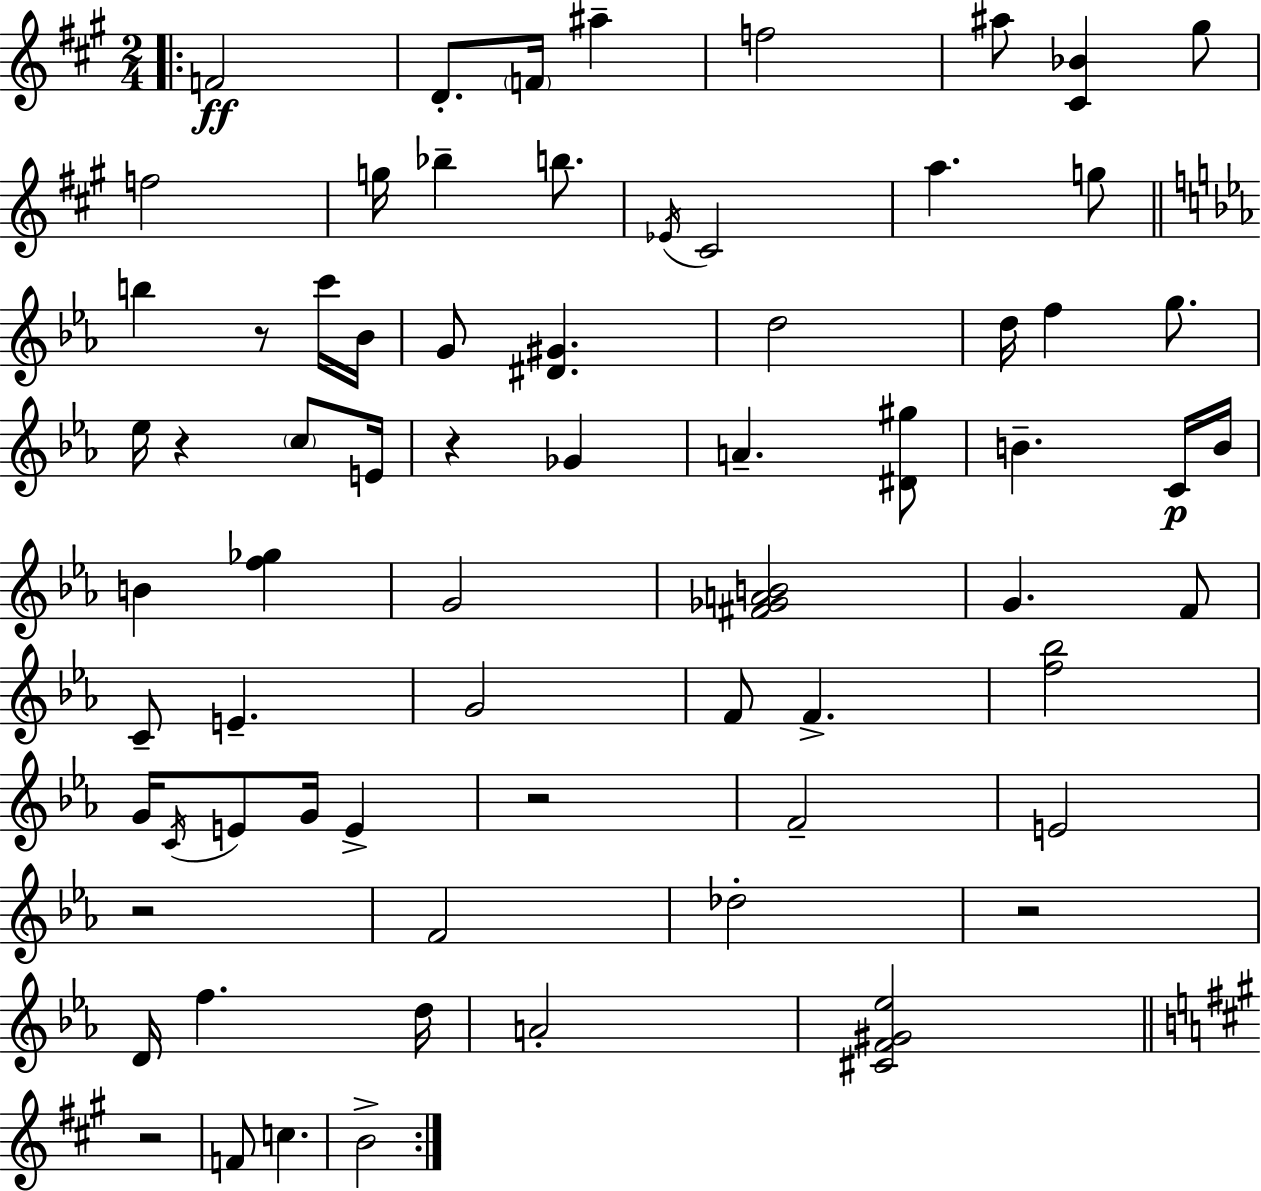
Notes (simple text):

F4/h D4/e. F4/s A#5/q F5/h A#5/e [C#4,Bb4]/q G#5/e F5/h G5/s Bb5/q B5/e. {Eb4/s} C#4/h A5/q. G5/e B5/q R/e C6/s Bb4/s G4/e [D#4,G#4]/q. D5/h D5/s F5/q G5/e. Eb5/s R/q C5/e E4/s R/q Gb4/q A4/q. [D#4,G#5]/e B4/q. C4/s B4/s B4/q [F5,Gb5]/q G4/h [F#4,Gb4,A4,B4]/h G4/q. F4/e C4/e E4/q. G4/h F4/e F4/q. [F5,Bb5]/h G4/s {C4/s} E4/e G4/s E4/q R/h F4/h E4/h R/h F4/h Db5/h R/h D4/s F5/q. D5/s A4/h [C#4,F4,G#4,Eb5]/h R/h F4/e C5/q. B4/h